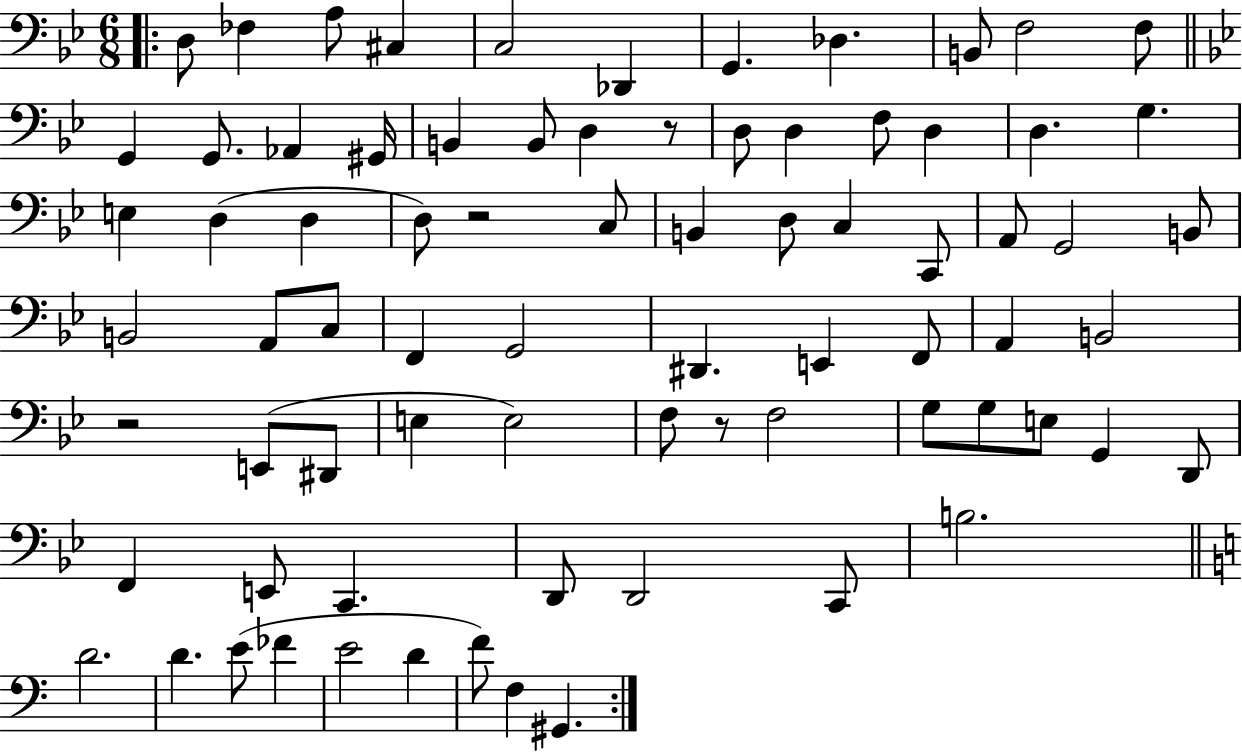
D3/e Fb3/q A3/e C#3/q C3/h Db2/q G2/q. Db3/q. B2/e F3/h F3/e G2/q G2/e. Ab2/q G#2/s B2/q B2/e D3/q R/e D3/e D3/q F3/e D3/q D3/q. G3/q. E3/q D3/q D3/q D3/e R/h C3/e B2/q D3/e C3/q C2/e A2/e G2/h B2/e B2/h A2/e C3/e F2/q G2/h D#2/q. E2/q F2/e A2/q B2/h R/h E2/e D#2/e E3/q E3/h F3/e R/e F3/h G3/e G3/e E3/e G2/q D2/e F2/q E2/e C2/q. D2/e D2/h C2/e B3/h. D4/h. D4/q. E4/e Fb4/q E4/h D4/q F4/e F3/q G#2/q.